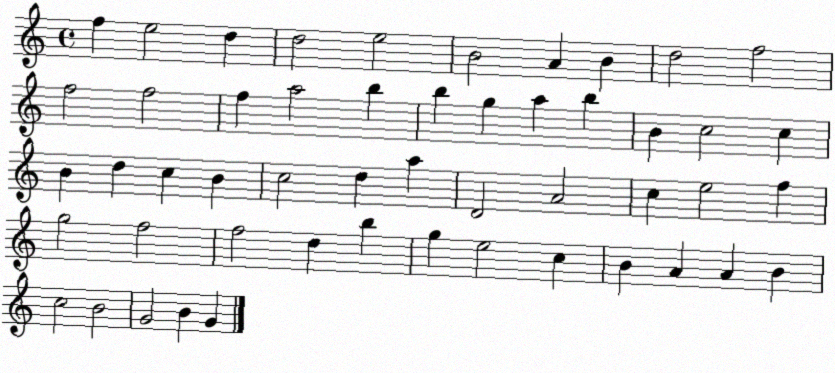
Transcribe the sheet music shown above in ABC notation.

X:1
T:
M:C
L:1/8
K:C
f2 e4 d2 | d4 e4 | B4 A2 B2 | d4 f4 |
f4 f4 | f2 a4 b2 | b2 g2 a2 b2 | B2 c4 c2 |
B2 d2 c2 B2 | c4 d2 a2 | D4 A4 | c2 e4 f2 |
g4 f4 | f4 d2 b2 | g2 e4 c2 | B2 A2 A2 B2 |
c4 B4 | G4 B2 G2 |]